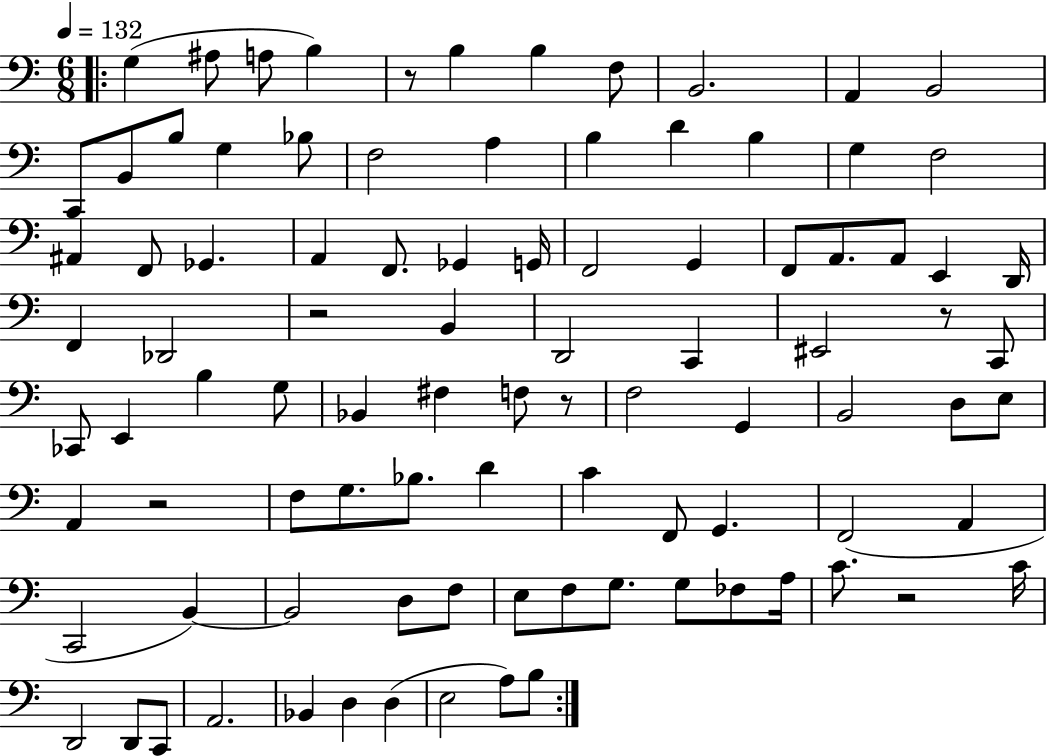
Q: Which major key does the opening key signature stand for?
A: C major